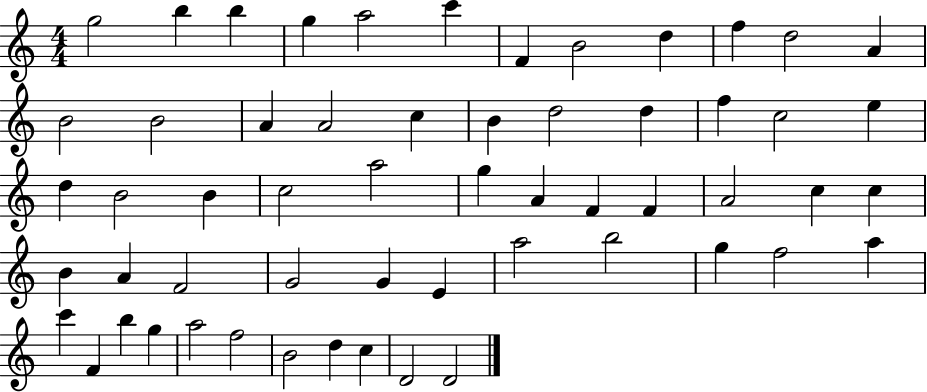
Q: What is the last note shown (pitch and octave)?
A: D4